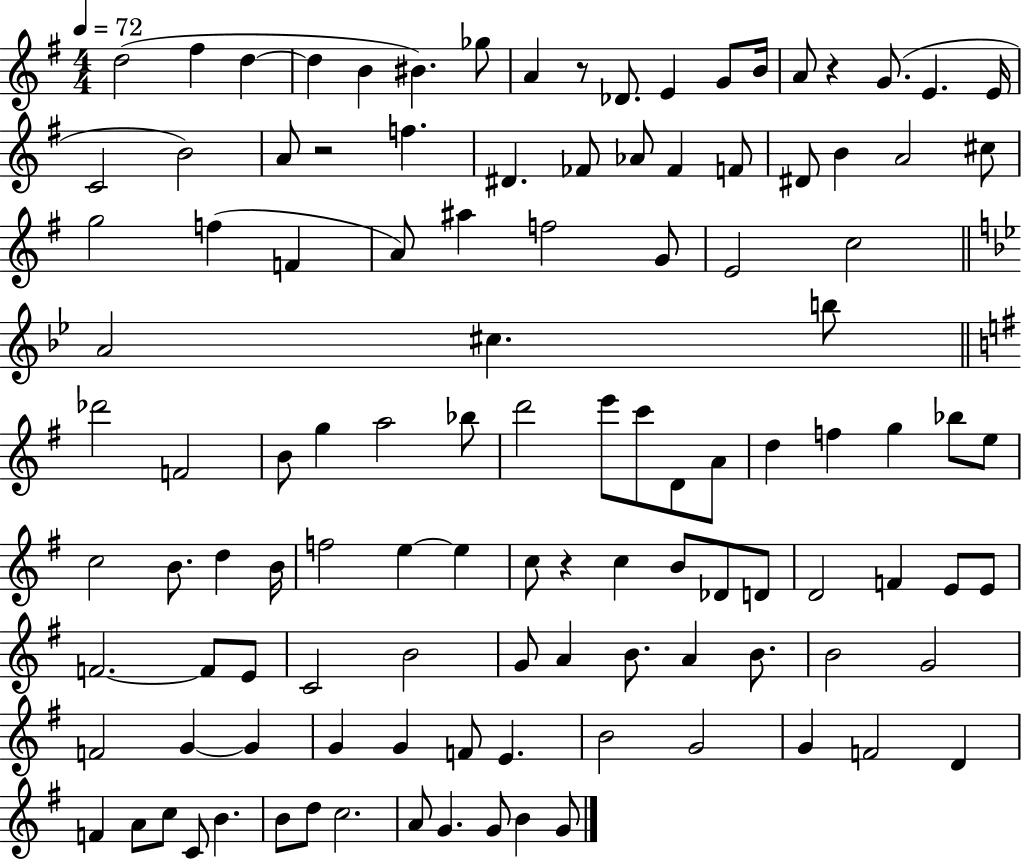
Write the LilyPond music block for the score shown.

{
  \clef treble
  \numericTimeSignature
  \time 4/4
  \key g \major
  \tempo 4 = 72
  d''2( fis''4 d''4~ | d''4 b'4 bis'4.) ges''8 | a'4 r8 des'8. e'4 g'8 b'16 | a'8 r4 g'8.( e'4. e'16 | \break c'2 b'2) | a'8 r2 f''4. | dis'4. fes'8 aes'8 fes'4 f'8 | dis'8 b'4 a'2 cis''8 | \break g''2 f''4( f'4 | a'8) ais''4 f''2 g'8 | e'2 c''2 | \bar "||" \break \key bes \major a'2 cis''4. b''8 | \bar "||" \break \key g \major des'''2 f'2 | b'8 g''4 a''2 bes''8 | d'''2 e'''8 c'''8 d'8 a'8 | d''4 f''4 g''4 bes''8 e''8 | \break c''2 b'8. d''4 b'16 | f''2 e''4~ e''4 | c''8 r4 c''4 b'8 des'8 d'8 | d'2 f'4 e'8 e'8 | \break f'2.~ f'8 e'8 | c'2 b'2 | g'8 a'4 b'8. a'4 b'8. | b'2 g'2 | \break f'2 g'4~ g'4 | g'4 g'4 f'8 e'4. | b'2 g'2 | g'4 f'2 d'4 | \break f'4 a'8 c''8 c'8 b'4. | b'8 d''8 c''2. | a'8 g'4. g'8 b'4 g'8 | \bar "|."
}